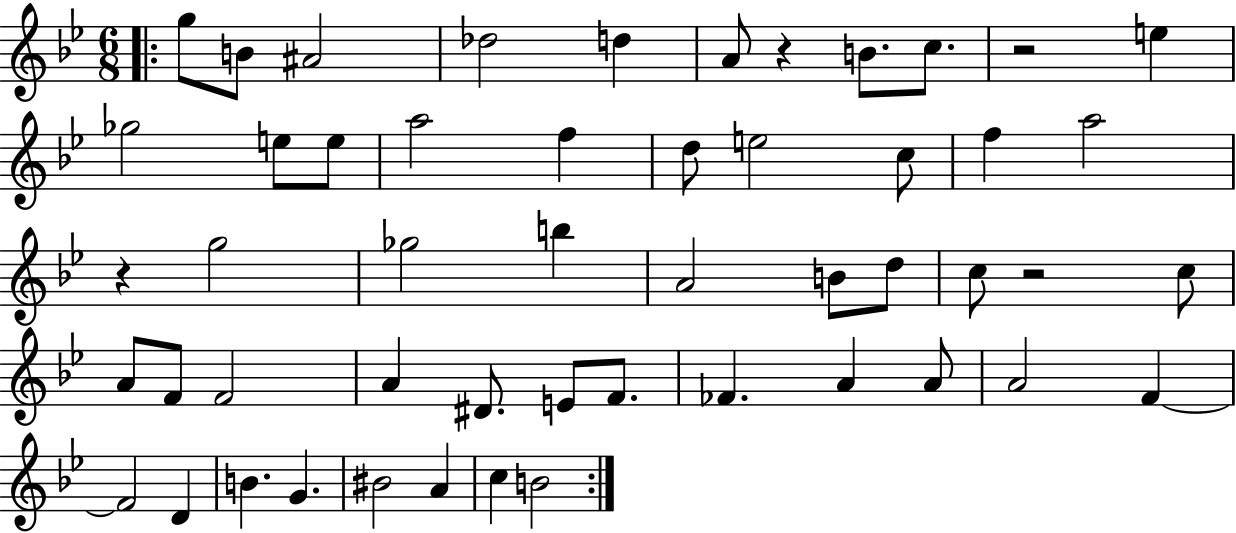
X:1
T:
M:6/8
L:1/8
K:Bb
|: g =B ^A4 | _d4 =d2 | A z2 =B3/2 c3/2 | z4 =e2 |
_g4 =e =e | a4 f2 | d =e4 c | f2 a4 |
z2 g4 | _g4 =b2 | A4 =B d | c z4 c |
A F F4 | A2 ^D3/2 =E F3/2 | _F3 A2 A | A4 F2- |
F4 D2 | =B3 G3 | ^B4 A2 | c2 =B4 :|